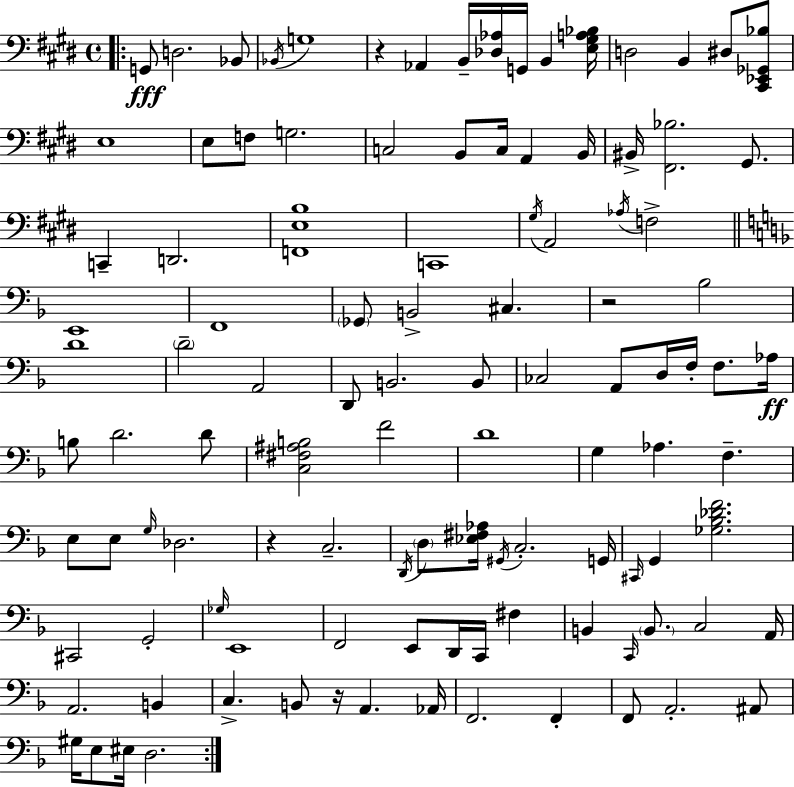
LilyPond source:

{
  \clef bass
  \time 4/4
  \defaultTimeSignature
  \key e \major
  \repeat volta 2 { \bar ".|:" g,8\fff d2. bes,8 | \acciaccatura { bes,16 } g1 | r4 aes,4 b,16-- <des aes>16 g,16 b,4 <e gis a bes>16 | d2 b,4 dis8 <cis, ees, ges, bes>8 | \break e1 | e8 f8 g2. | c2 b,8 c16 a,4 b,16 | bis,16-> <fis, bes>2. gis,8. | \break c,4-- d,2. | <f, e b>1 | c,1 | \acciaccatura { gis16 } a,2 \acciaccatura { aes16 } f2-> | \break \bar "||" \break \key f \major e,1 | f,1 | \parenthesize ges,8 b,2-> cis4. | r2 bes2 | \break d'1 | \parenthesize d'2-- a,2 | d,8 b,2. b,8 | ces2 a,8 d16 f16-. f8. aes16\ff | \break b8 d'2. d'8 | <c fis ais b>2 f'2 | d'1 | g4 aes4. f4.-- | \break e8 e8 \grace { g16 } des2. | r4 c2.-- | \acciaccatura { d,16 } \parenthesize d8 <ees fis aes>16 \acciaccatura { gis,16 } c2.-. g,16 | \grace { cis,16 } g,4 <ges bes des' f'>2. | \break cis,2 g,2-. | \grace { ges16 } e,1 | f,2 e,8 d,16 c,16 fis4 | b,4 \grace { c,16 } \parenthesize b,8. c2 a,16 | \break a,2. b,4 | c4.-> b,8 r16 a,4. aes,16 | f,2. f,4-. | f,8 a,2.-. ais,8 | \break gis16 e8 eis16 d2. | }
}